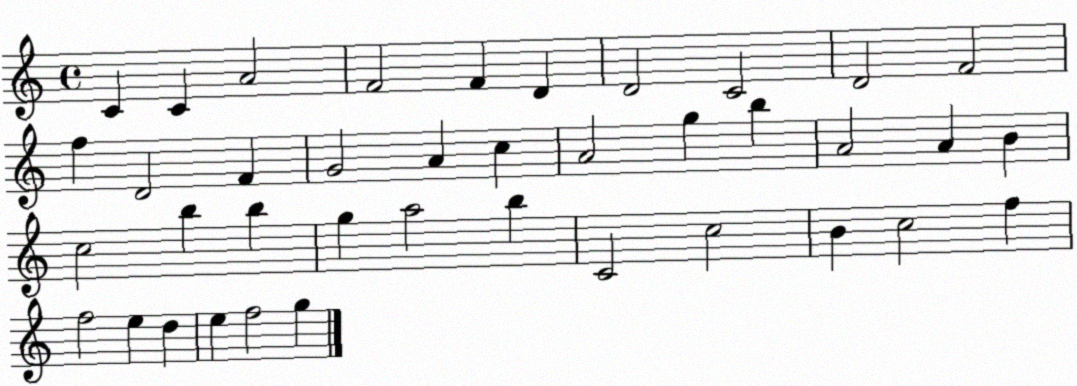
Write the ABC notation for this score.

X:1
T:
M:C
L:1/8
K:C
C2 C2 A4 | F4 F2 D2 | D4 C4 | D4 F4 |
f2 D4 F2 | G4 A2 c2 | A4 g2 b2 | A4 A2 B2 |
c4 b2 b2 | g2 a4 b2 | C4 c4 | B2 c4 f2 |
f4 e2 d2 | e2 f4 g2 |]